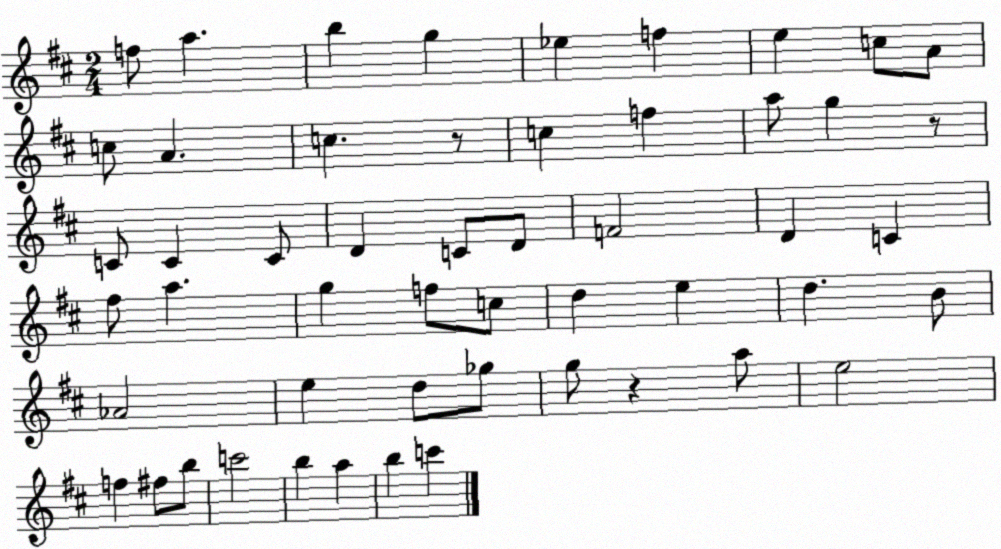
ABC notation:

X:1
T:
M:2/4
L:1/8
K:D
=f a3 | b2 g2 | _e2 =f2 | e2 =c A |
=c A3 | =c3 z | =c2 =f2 | a g2 z |
=C =C2 =C | D2 =C D | =F4 | D2 =C2 |
f a3 | g2 =f =c | d2 e2 | d3 B |
_A4 | e2 d _g | g z2 a | e4 |
=f2 ^f b | =c'4 | b2 a2 | b2 =c'2 |]